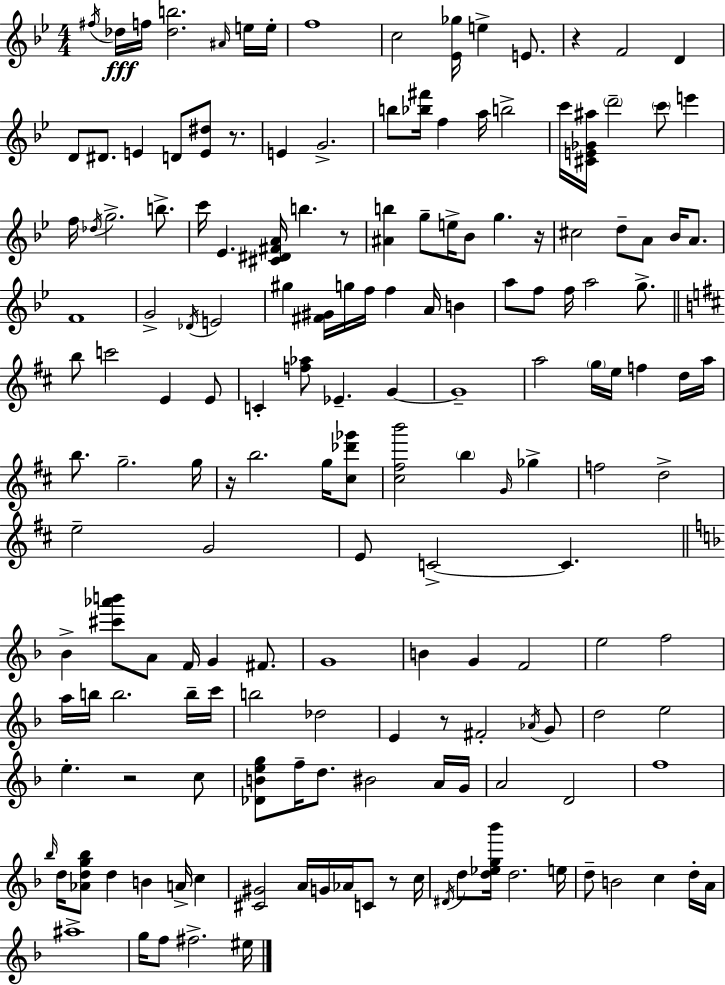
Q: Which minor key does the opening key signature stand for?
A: G minor